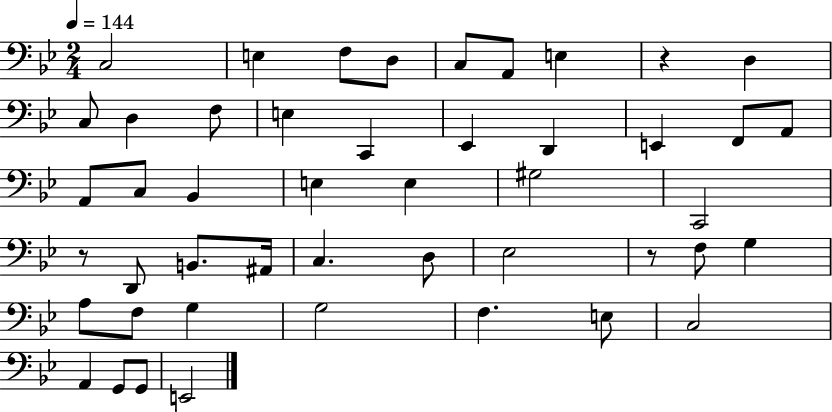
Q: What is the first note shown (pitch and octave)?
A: C3